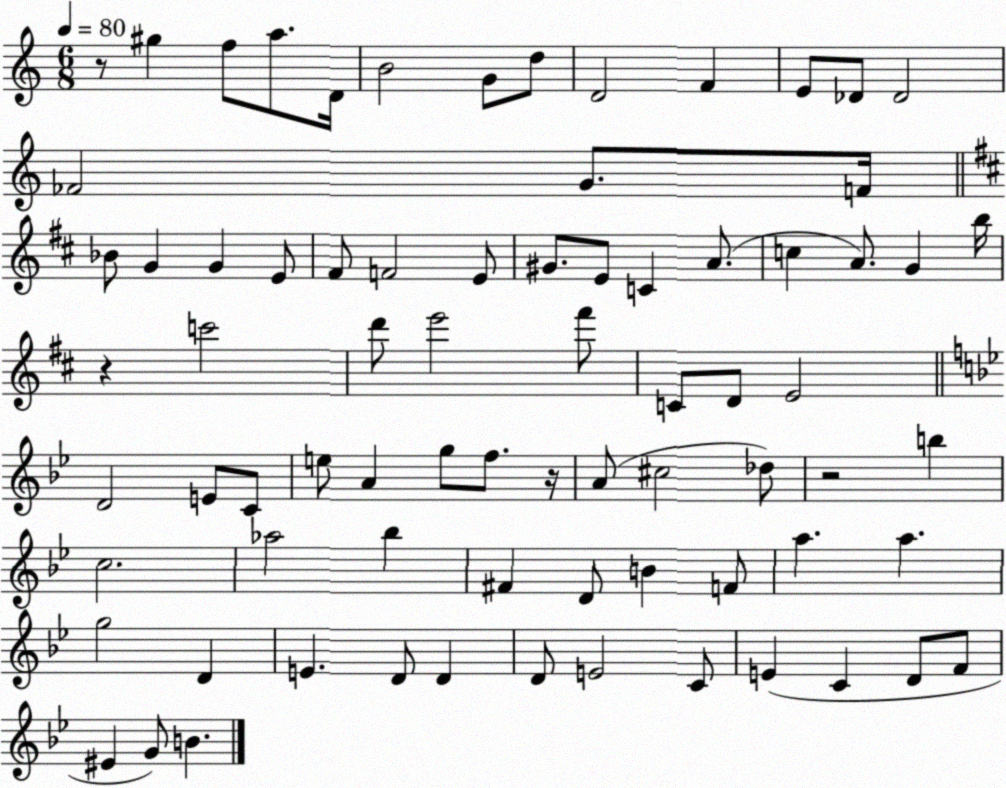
X:1
T:
M:6/8
L:1/8
Q:1/4=80
K:C
z ^g2 f a3/2 D/2 | B4 G d | D4 F2 | E _D _D4 |
_F4 G3/2 =F/2 ||
K:Bm
_B G2 G2 E | F =F4 E | ^G3/2 E =C2 (A3/2 | =c2 A3/2) G2 b/2 |
z2 =c'4 | d' e'4 f' | =C D E4 ||
K:Bb
D4 =E C | =e A2 g f3/2 z/2 | (A ^c4 _d) | z4 =b2 |
c6 | _a4 b2 | ^F2 D =B2 =F | a3 a3 |
g4 D2 | =E3 D D2 | D =E4 C | (=E2 C2 D F |
^E2 G) =B3 |]